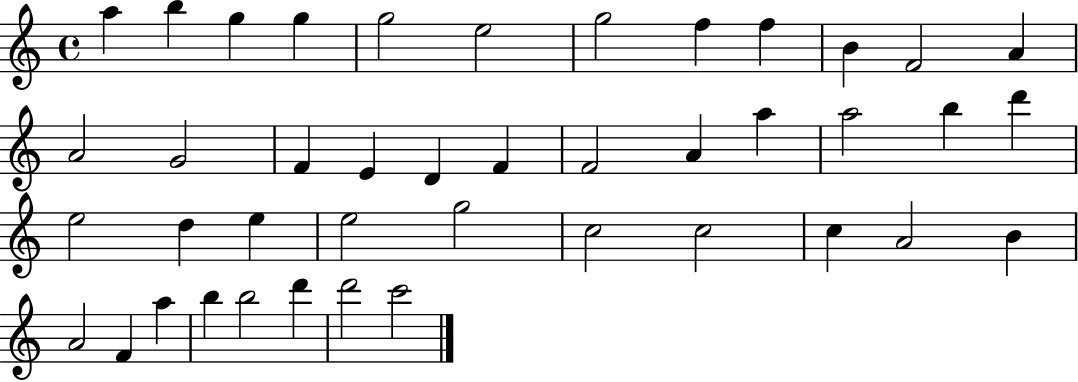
X:1
T:
M:C
L:1/8
K:C
a2 b2 g2 g2 | g4 e4 | g4 f2 f2 | B2 F4 A2 |
A4 G4 | F2 E2 D2 F2 | F4 A2 a2 | a4 b2 d'2 |
e4 d2 e2 | e4 g4 | c4 c4 | c2 A4 B2 |
A4 F2 a2 | b2 b4 d'2 | d'4 c'4 |]